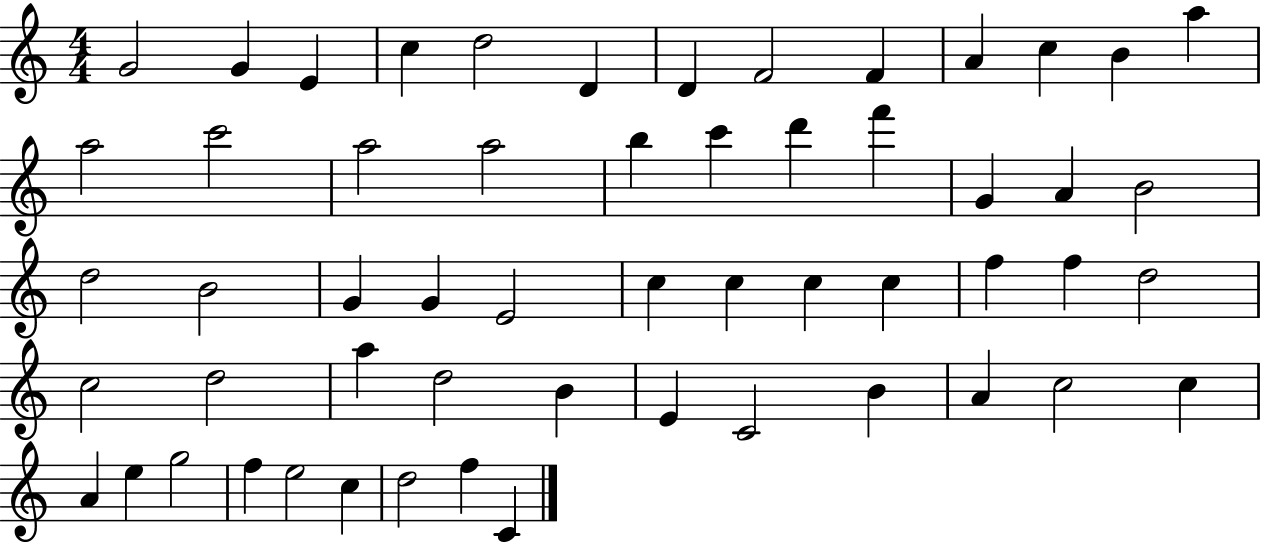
G4/h G4/q E4/q C5/q D5/h D4/q D4/q F4/h F4/q A4/q C5/q B4/q A5/q A5/h C6/h A5/h A5/h B5/q C6/q D6/q F6/q G4/q A4/q B4/h D5/h B4/h G4/q G4/q E4/h C5/q C5/q C5/q C5/q F5/q F5/q D5/h C5/h D5/h A5/q D5/h B4/q E4/q C4/h B4/q A4/q C5/h C5/q A4/q E5/q G5/h F5/q E5/h C5/q D5/h F5/q C4/q